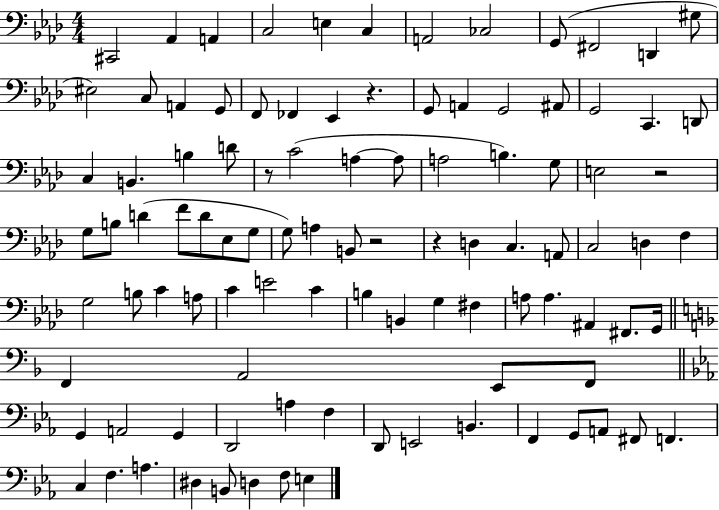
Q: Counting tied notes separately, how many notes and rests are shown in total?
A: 100